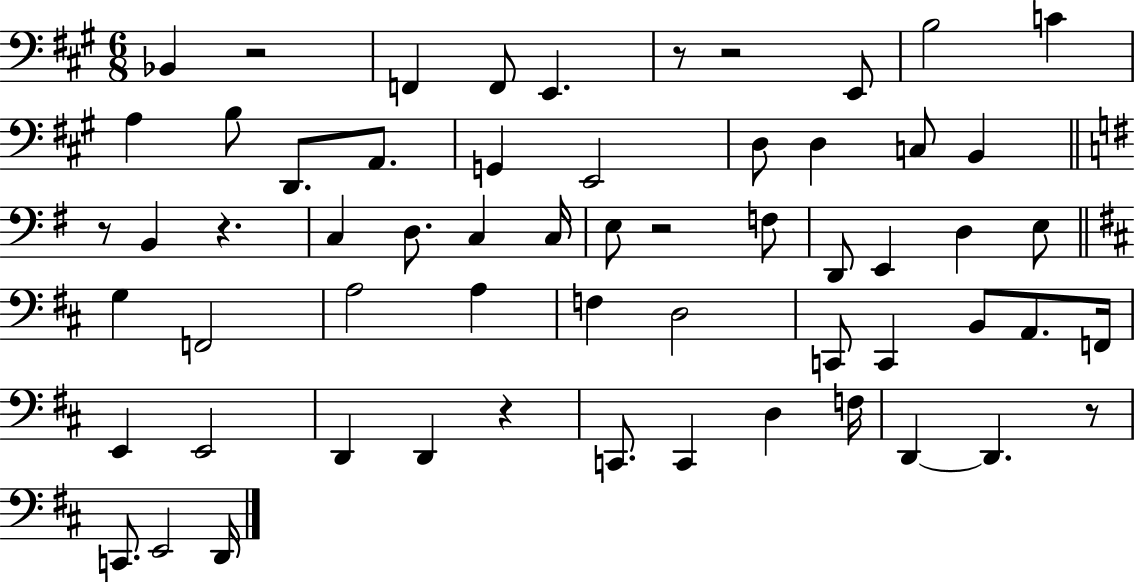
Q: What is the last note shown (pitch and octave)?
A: D2